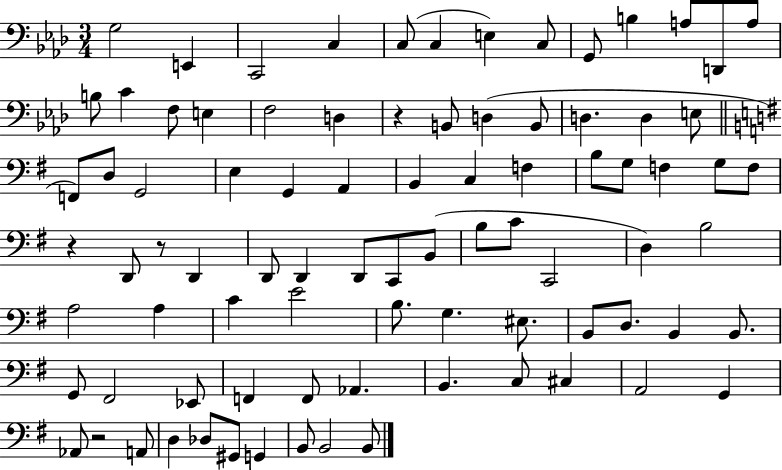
G3/h E2/q C2/h C3/q C3/e C3/q E3/q C3/e G2/e B3/q A3/e D2/e A3/e B3/e C4/q F3/e E3/q F3/h D3/q R/q B2/e D3/q B2/e D3/q. D3/q E3/e F2/e D3/e G2/h E3/q G2/q A2/q B2/q C3/q F3/q B3/e G3/e F3/q G3/e F3/e R/q D2/e R/e D2/q D2/e D2/q D2/e C2/e B2/e B3/e C4/e C2/h D3/q B3/h A3/h A3/q C4/q E4/h B3/e. G3/q. E#3/e. B2/e D3/e. B2/q B2/e. G2/e F#2/h Eb2/e F2/q F2/e Ab2/q. B2/q. C3/e C#3/q A2/h G2/q Ab2/e R/h A2/e D3/q Db3/e G#2/e G2/q B2/e B2/h B2/e